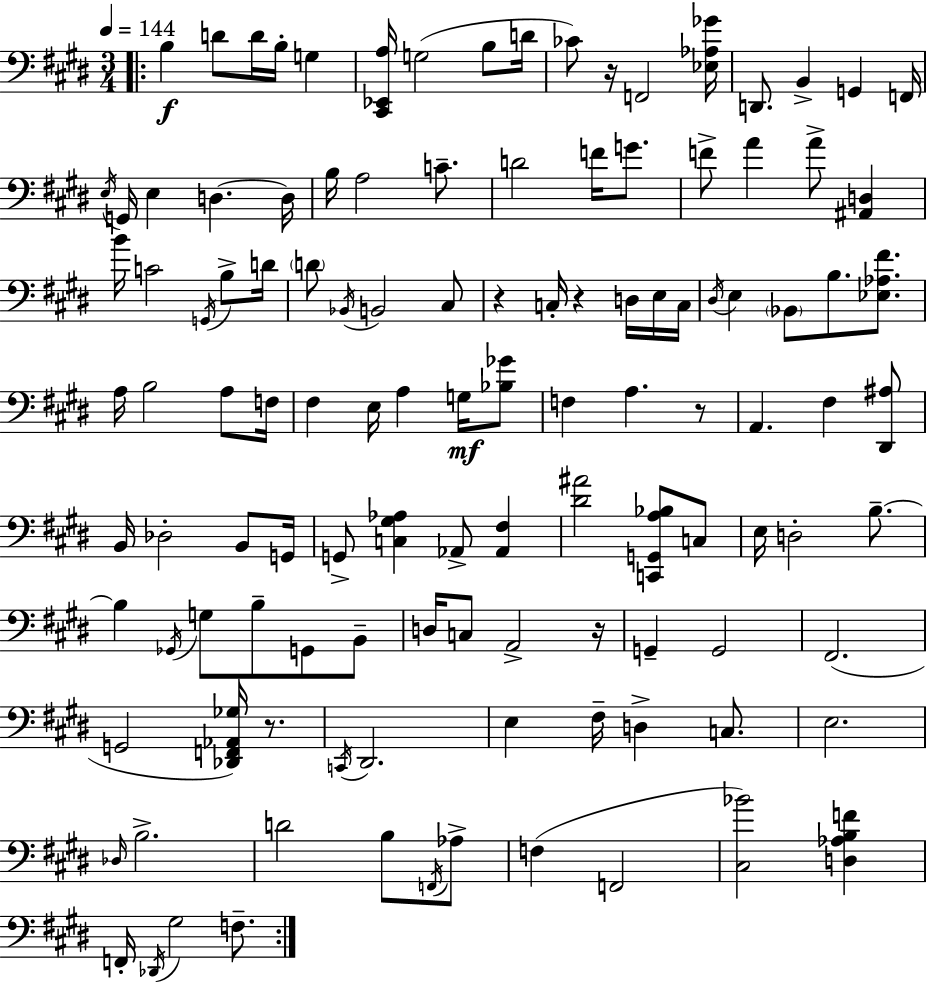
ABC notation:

X:1
T:
M:3/4
L:1/8
Q:1/4=144
K:E clef=bass
|: !f!B,2 =D =D/2 .B,/2 =G,2 | [C,,_E,,A,]/2 (=G,4 B, =D/2 | _C) z/2 =F,,4 [_E,_A,_G]/2 | =D,,3/2 !accent!B,,2 =G,,2 =F,,/2 |
{/E,/2} =G,,/2 E,2 =D,3- =D,/2 | B,/2 A,4 !tenuto!=C3/2 | =D4 =F/2 =G3/2 | !accent!=F A2 !accent!A [^A,,=D,]2 |
B/2 =C4 {/=G,,/2} !accent!B, =D/2 | =D {/_B,,/2} =B,,4 C, | z2 .=C,/2 z2 =D,/2 E,/2 =C,/2 | {/D,/2} E,2 _B,, =B,3/2 [_E,_A,F]3/2 |
A,/2 B,4 A, =F,/2 | F,2 E,/2 A,2 !mf!=G,/2 [_B,_G] | =F,2 A,3 z | A,,3 F,2 [D,,^A,] |
B,,/2 ._D,4 B,, =G,,/2 | !accent!=G,, [=C,^G,_A,]2 !accent!_A,, [_A,,F,]2 | [D^A]4 [=C,,=G,,=A,_B,] =C, | E,/2 .=D,4 !tenuto!B,3/2- |
B,2 {/_G,,/2} =G, !tenuto!B, =G,, !tenuto!B,, | =D,/2 =C, !accent!A,,4 z/2 | !tenuto!=G,,2 =G,,4 | (F,,6 |
=G,,4 [_D,,=F,,_A,,_G,]/2) z3/2 | {/=C,,/2} D,,6 | E,2 !tenuto!F,/2 !accent!=D,2 =C,3/2 | E,6 |
{_D,/2} !accent!B,6 | =D4 B, {/=F,,/2} !accent!_A, | (=F,2 =F,,4 | [C,_B]4) [=D,_A,=B,=F]2 |
.=F,,/2 {/_D,,/2} G,4 !tenuto!=F,3/2 :|